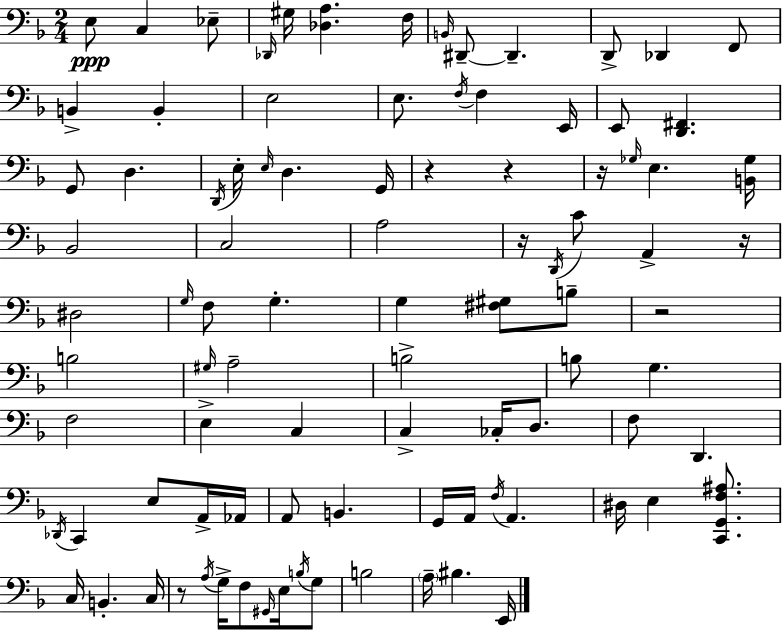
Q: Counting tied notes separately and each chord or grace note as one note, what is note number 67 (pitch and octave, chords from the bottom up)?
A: G2